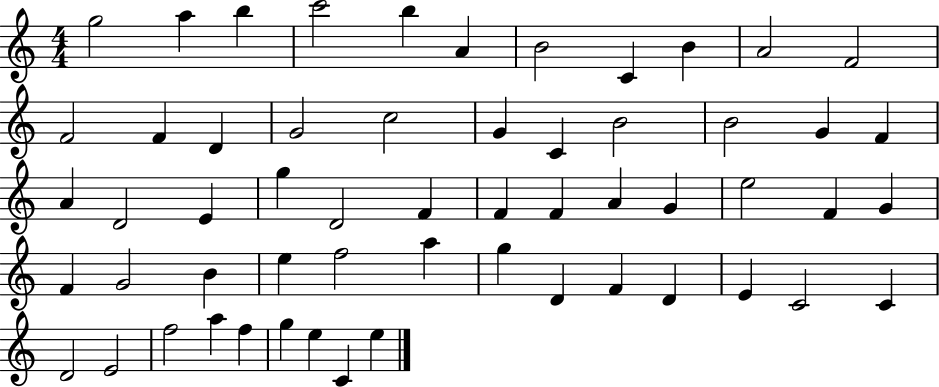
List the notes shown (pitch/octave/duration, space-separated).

G5/h A5/q B5/q C6/h B5/q A4/q B4/h C4/q B4/q A4/h F4/h F4/h F4/q D4/q G4/h C5/h G4/q C4/q B4/h B4/h G4/q F4/q A4/q D4/h E4/q G5/q D4/h F4/q F4/q F4/q A4/q G4/q E5/h F4/q G4/q F4/q G4/h B4/q E5/q F5/h A5/q G5/q D4/q F4/q D4/q E4/q C4/h C4/q D4/h E4/h F5/h A5/q F5/q G5/q E5/q C4/q E5/q